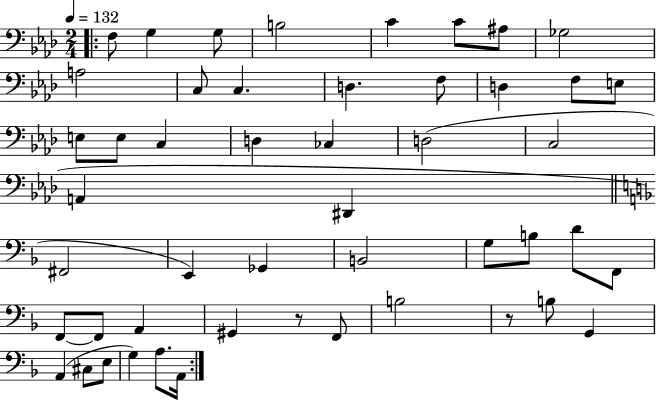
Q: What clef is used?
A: bass